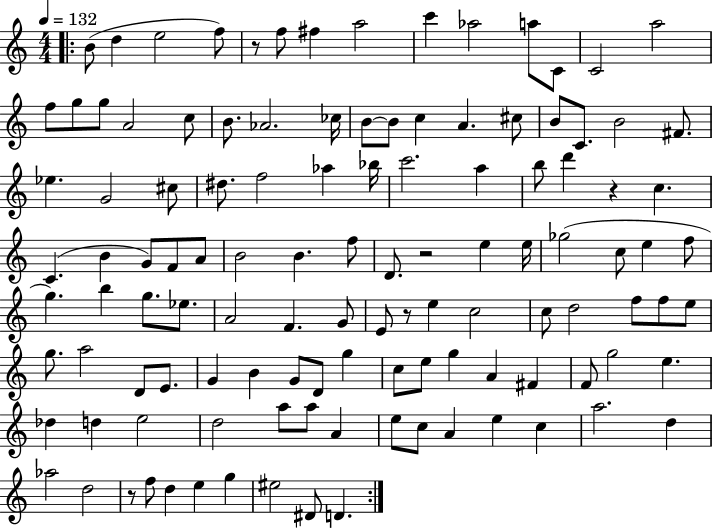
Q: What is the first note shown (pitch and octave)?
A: B4